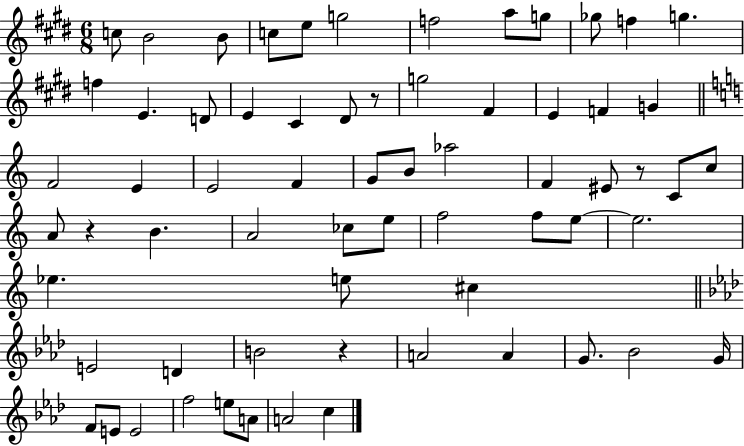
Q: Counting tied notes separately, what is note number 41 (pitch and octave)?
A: F5